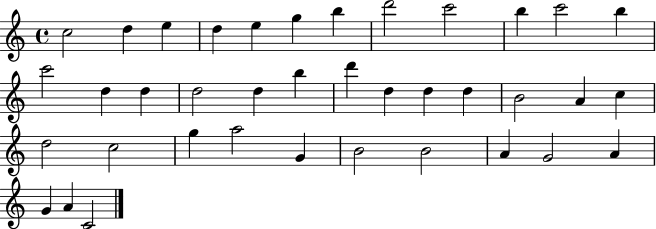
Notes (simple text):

C5/h D5/q E5/q D5/q E5/q G5/q B5/q D6/h C6/h B5/q C6/h B5/q C6/h D5/q D5/q D5/h D5/q B5/q D6/q D5/q D5/q D5/q B4/h A4/q C5/q D5/h C5/h G5/q A5/h G4/q B4/h B4/h A4/q G4/h A4/q G4/q A4/q C4/h